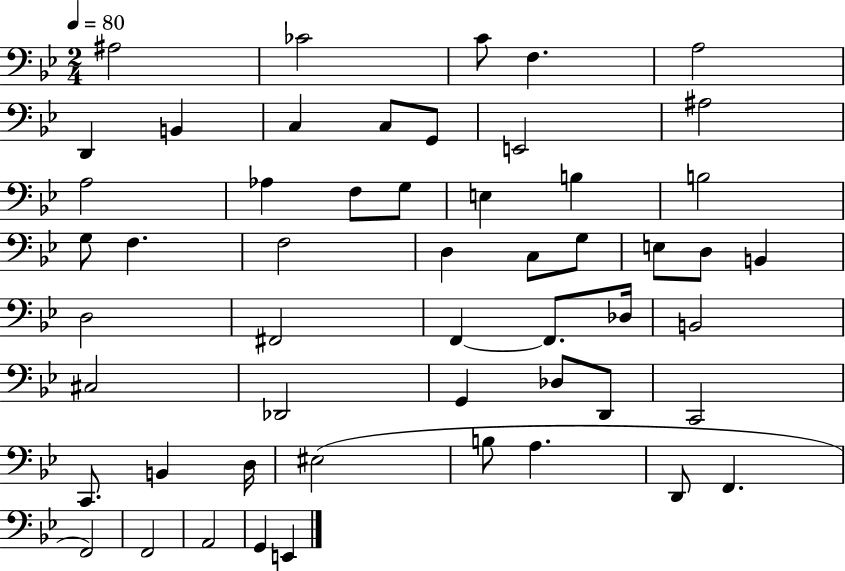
{
  \clef bass
  \numericTimeSignature
  \time 2/4
  \key bes \major
  \tempo 4 = 80
  ais2 | ces'2 | c'8 f4. | a2 | \break d,4 b,4 | c4 c8 g,8 | e,2 | ais2 | \break a2 | aes4 f8 g8 | e4 b4 | b2 | \break g8 f4. | f2 | d4 c8 g8 | e8 d8 b,4 | \break d2 | fis,2 | f,4~ f,8. des16 | b,2 | \break cis2 | des,2 | g,4 des8 d,8 | c,2 | \break c,8. b,4 d16 | eis2( | b8 a4. | d,8 f,4. | \break f,2) | f,2 | a,2 | g,4 e,4 | \break \bar "|."
}